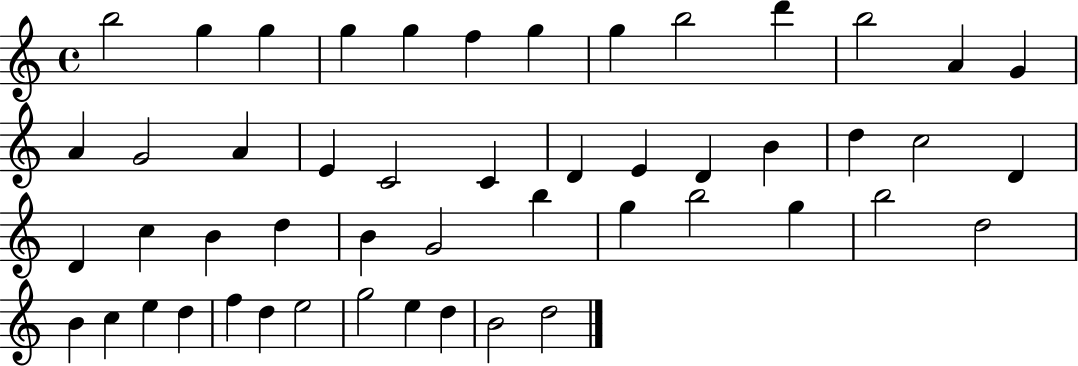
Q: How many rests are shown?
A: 0